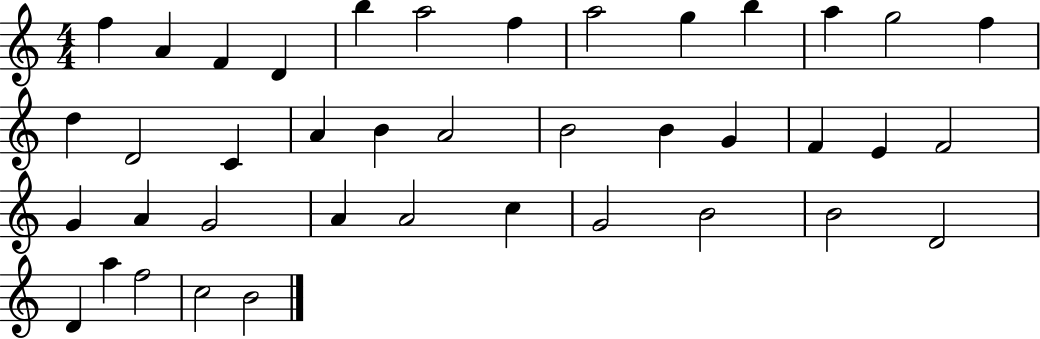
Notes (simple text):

F5/q A4/q F4/q D4/q B5/q A5/h F5/q A5/h G5/q B5/q A5/q G5/h F5/q D5/q D4/h C4/q A4/q B4/q A4/h B4/h B4/q G4/q F4/q E4/q F4/h G4/q A4/q G4/h A4/q A4/h C5/q G4/h B4/h B4/h D4/h D4/q A5/q F5/h C5/h B4/h